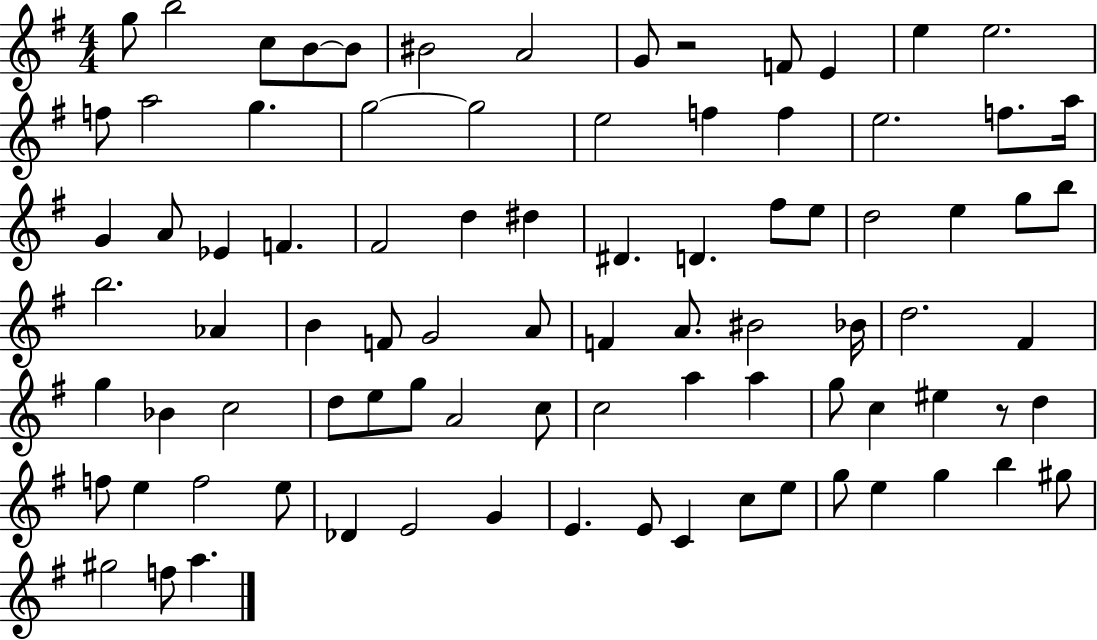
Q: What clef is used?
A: treble